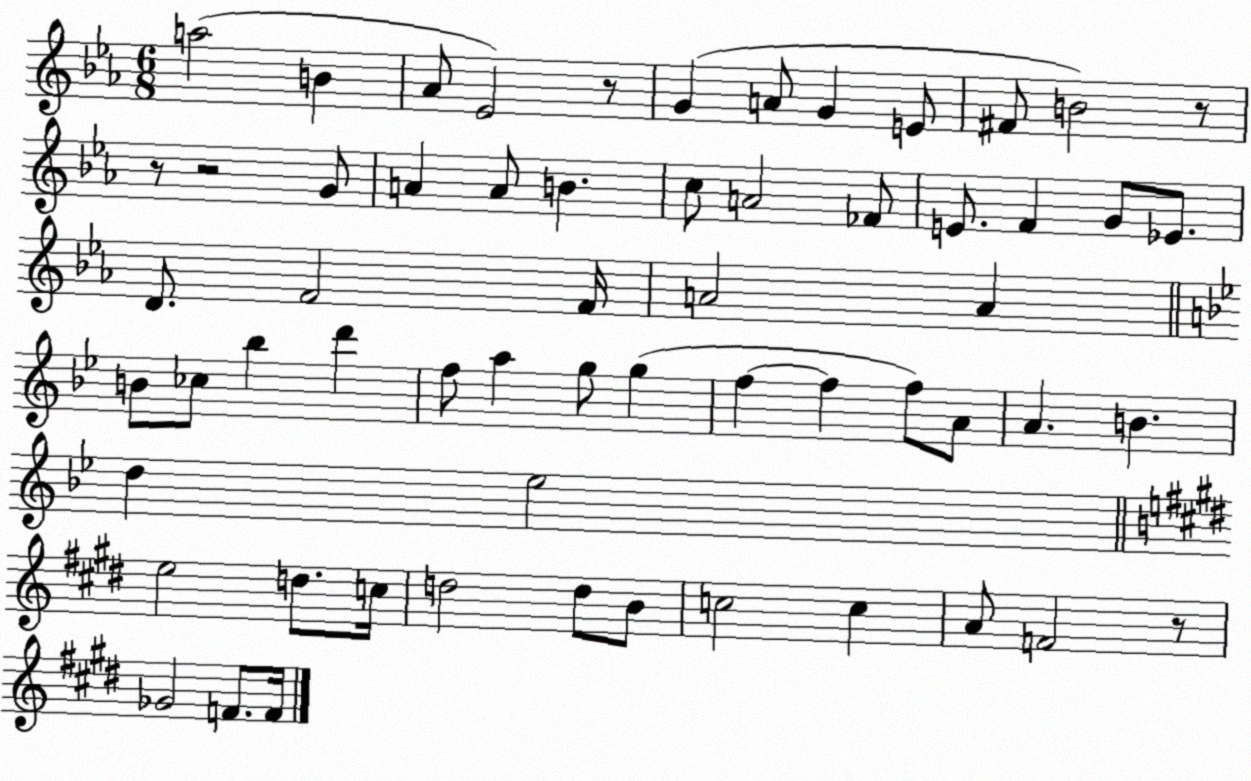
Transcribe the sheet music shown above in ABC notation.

X:1
T:
M:6/8
L:1/8
K:Eb
(=a4 =B2 | A E4) z | (G2 =A G2 =E | ^F =B4) z |
z z4 G | =A2 =A =B3 | c =A4 _F | =E3/2 F2 G _E3/2 |
D3/2 F4 F/2 | =A4 =A2 ||
K:Bb
=B _c _b2 d'2 | f a2 g (g2 | f2- f2 f) A | A3 =B3 |
d2 e4 ||
K:E
e4 =d3/2 =c/2 | =d4 =d B | =c4 =c2 | A =F4 z |
_G4 =F3/2 =F/2 |]